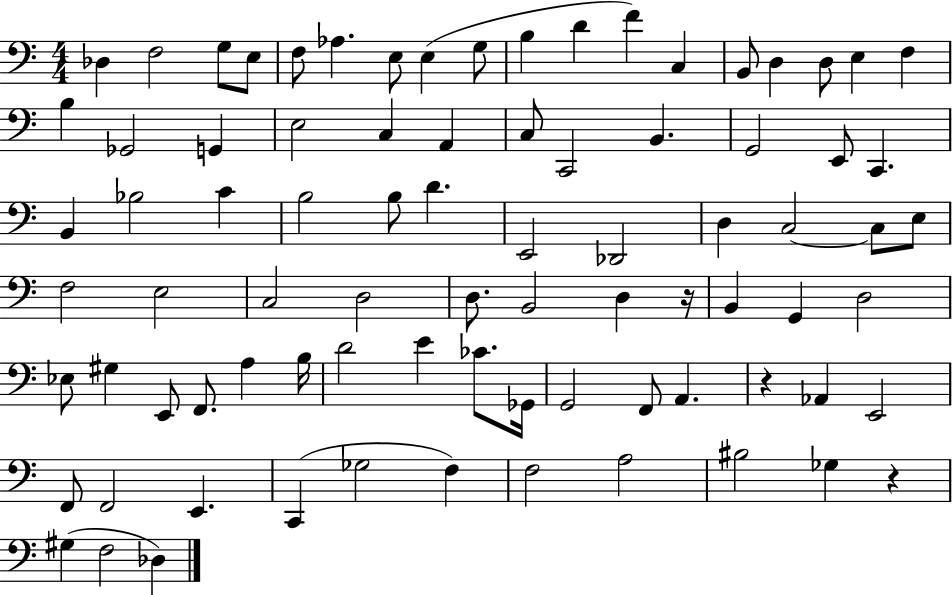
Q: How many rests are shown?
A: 3